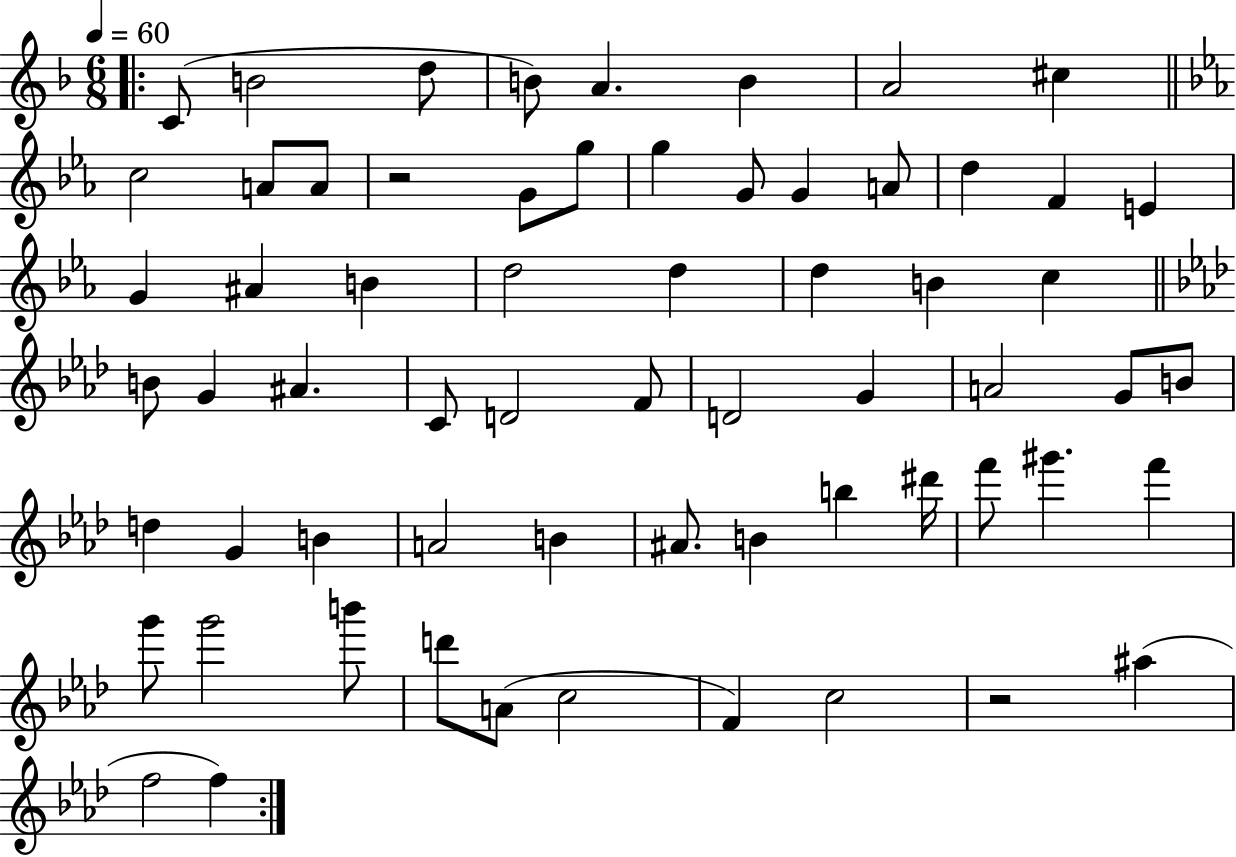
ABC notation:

X:1
T:
M:6/8
L:1/8
Q:1/4=60
K:F
|: (C =B4 d | =B) A3 =B2 | A4 ^c2 ||
K:Eb
c4 =A =A | z4 G g | g2 G G2 =A | d2 F2 =E2 |
G2 ^A2 =B2 | d4 d2 | d2 =B2 c2 ||
K:Ab
=B G2 ^A3 | C =D4 F | =D4 G2 | =A4 G =B |
=d2 G2 =B2 | =A4 =B2 | ^A3/2 =B2 =b2 ^d'/2 | f' ^g'3 f'2 |
g' g'4 =b' | =d' (=A c4 | F2) c4 | z4 (^a2 |
f4 f2) :|